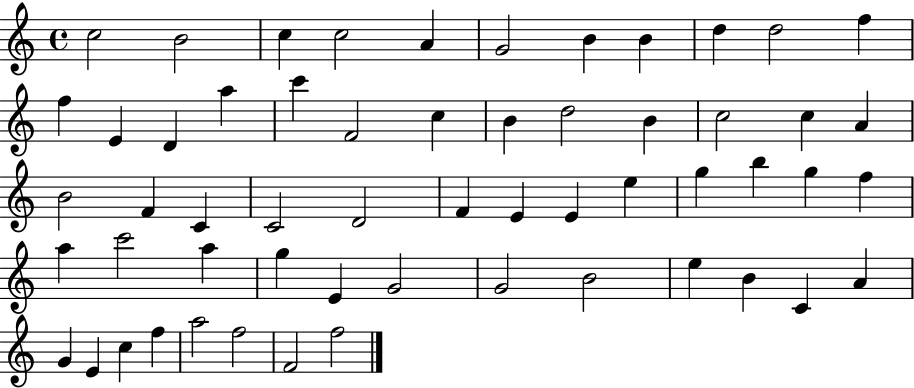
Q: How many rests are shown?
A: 0